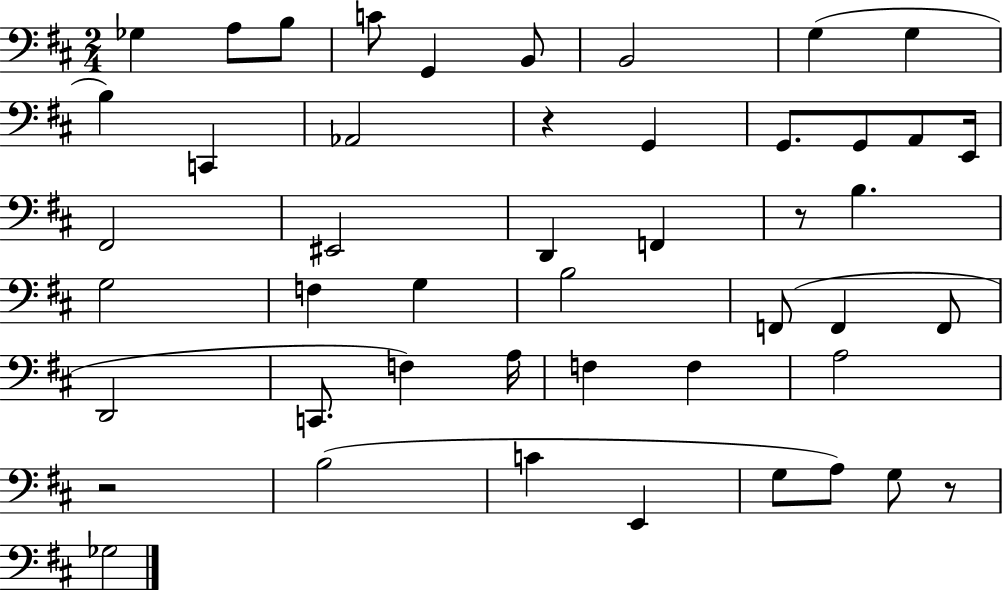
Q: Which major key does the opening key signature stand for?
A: D major